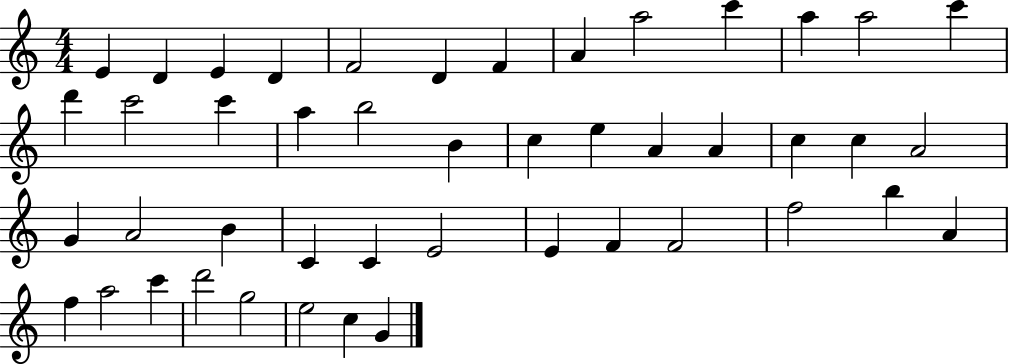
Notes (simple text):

E4/q D4/q E4/q D4/q F4/h D4/q F4/q A4/q A5/h C6/q A5/q A5/h C6/q D6/q C6/h C6/q A5/q B5/h B4/q C5/q E5/q A4/q A4/q C5/q C5/q A4/h G4/q A4/h B4/q C4/q C4/q E4/h E4/q F4/q F4/h F5/h B5/q A4/q F5/q A5/h C6/q D6/h G5/h E5/h C5/q G4/q